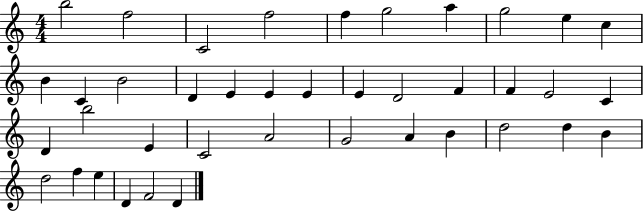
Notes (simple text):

B5/h F5/h C4/h F5/h F5/q G5/h A5/q G5/h E5/q C5/q B4/q C4/q B4/h D4/q E4/q E4/q E4/q E4/q D4/h F4/q F4/q E4/h C4/q D4/q B5/h E4/q C4/h A4/h G4/h A4/q B4/q D5/h D5/q B4/q D5/h F5/q E5/q D4/q F4/h D4/q